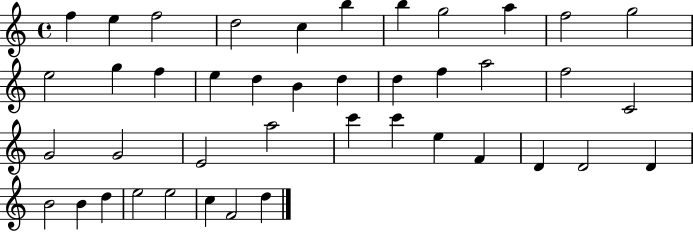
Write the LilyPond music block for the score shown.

{
  \clef treble
  \time 4/4
  \defaultTimeSignature
  \key c \major
  f''4 e''4 f''2 | d''2 c''4 b''4 | b''4 g''2 a''4 | f''2 g''2 | \break e''2 g''4 f''4 | e''4 d''4 b'4 d''4 | d''4 f''4 a''2 | f''2 c'2 | \break g'2 g'2 | e'2 a''2 | c'''4 c'''4 e''4 f'4 | d'4 d'2 d'4 | \break b'2 b'4 d''4 | e''2 e''2 | c''4 f'2 d''4 | \bar "|."
}